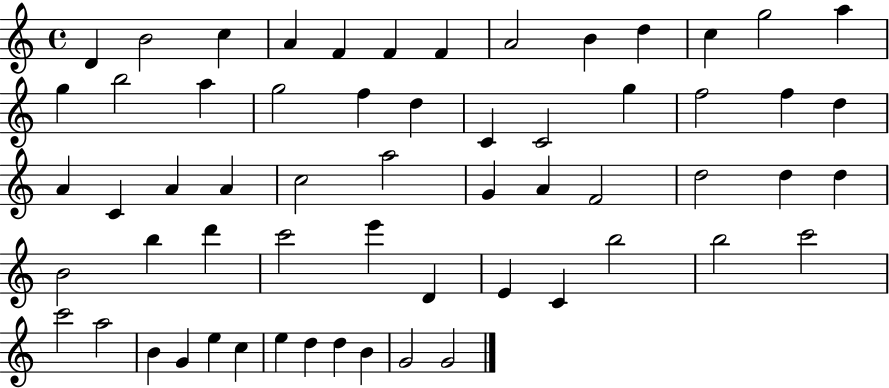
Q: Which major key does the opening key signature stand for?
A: C major